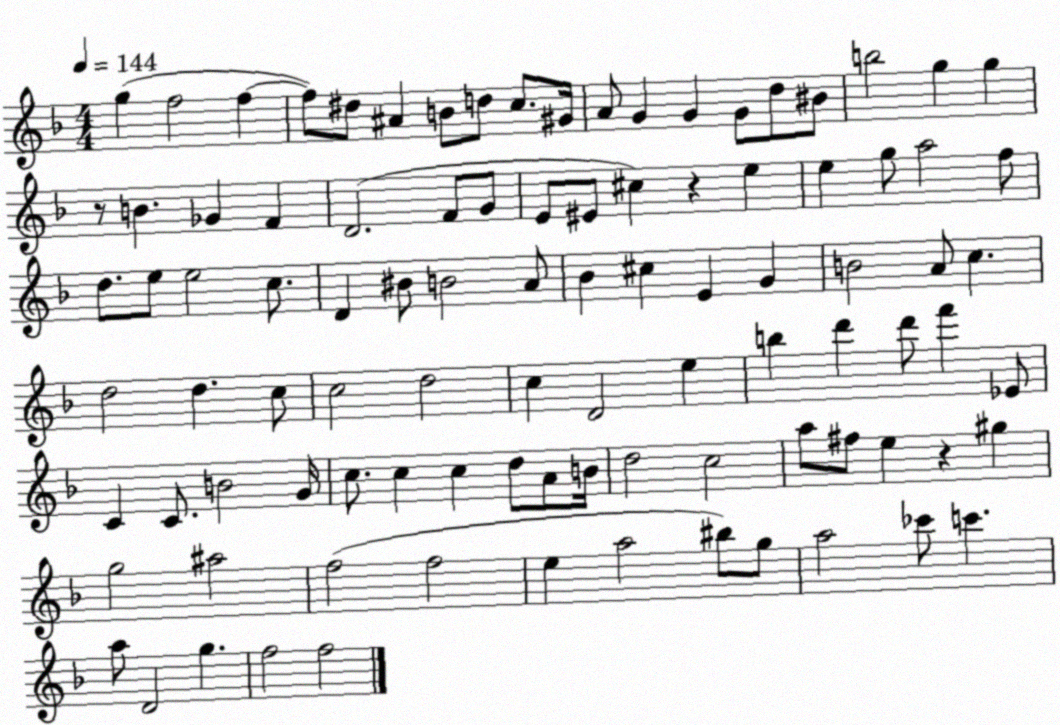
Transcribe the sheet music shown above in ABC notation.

X:1
T:
M:4/4
L:1/8
Q:1/4=144
K:F
(g2 f4 f2- | f) ^d ^A2 =B =d c3/2 ^G/2 | A G2 G2 G d ^B | =b4 g2 g2 |
z =B3 _G2 F2 | (D6 F G | E ^E ^c2) z2 =e2 | e2 g a4 f |
d3/2 e e4 c3/2 | D2 ^B =B4 A | B2 ^c2 E2 G2 | =B4 A c3 |
d4 d3 c | c4 d4 | c2 D4 e2 | =b2 d'2 d' f'2 _E |
C2 C3/2 =B4 G/2 | c3/2 c2 c2 d A =B/2 | d4 c4 | a ^f e2 z2 ^g2 |
g4 ^a4 | (f4 f4 | e2 a4 ^b) g | a4 _c' =c'3 |
a D4 g3 | f4 f4 |]